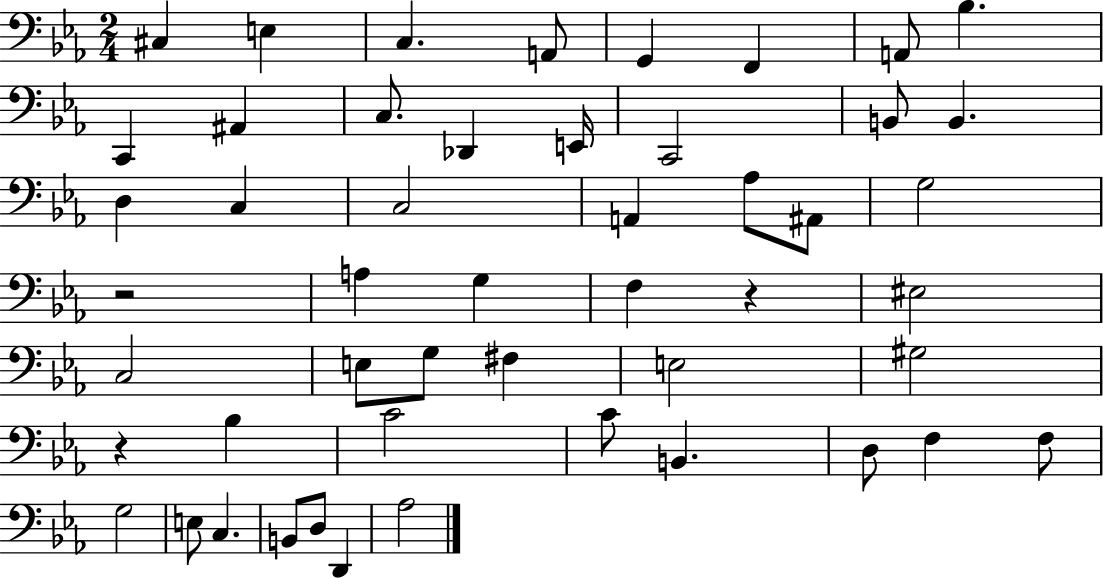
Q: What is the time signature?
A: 2/4